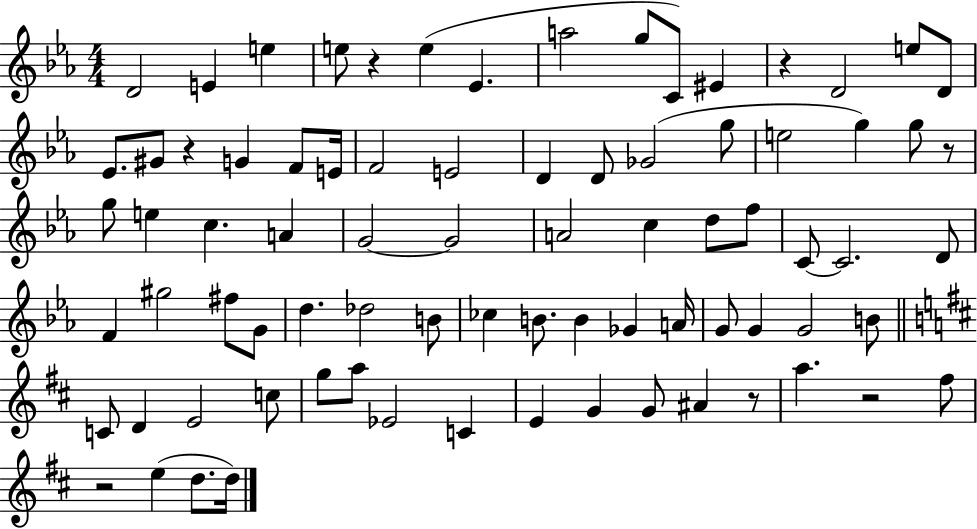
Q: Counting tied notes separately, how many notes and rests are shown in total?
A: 80